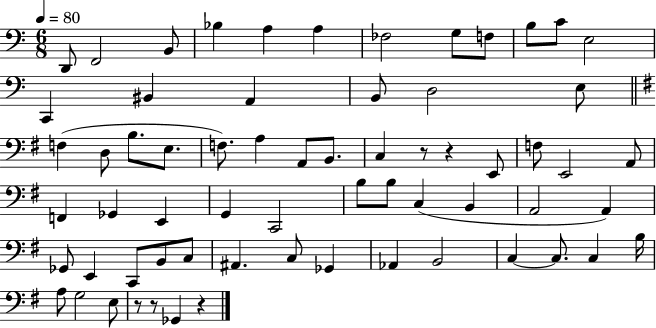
{
  \clef bass
  \numericTimeSignature
  \time 6/8
  \key c \major
  \tempo 4 = 80
  d,8 f,2 b,8 | bes4 a4 a4 | fes2 g8 f8 | b8 c'8 e2 | \break c,4 bis,4 a,4 | b,8 d2 e8 | \bar "||" \break \key g \major f4( d8 b8. e8. | f8.) a4 a,8 b,8. | c4 r8 r4 e,8 | f8 e,2 a,8 | \break f,4 ges,4 e,4 | g,4 c,2 | b8 b8 c4( b,4 | a,2 a,4) | \break ges,8 e,4 c,8 b,8 c8 | ais,4. c8 ges,4 | aes,4 b,2 | c4~ c8. c4 b16 | \break a8 g2 e8 | r8 r8 ges,4 r4 | \bar "|."
}